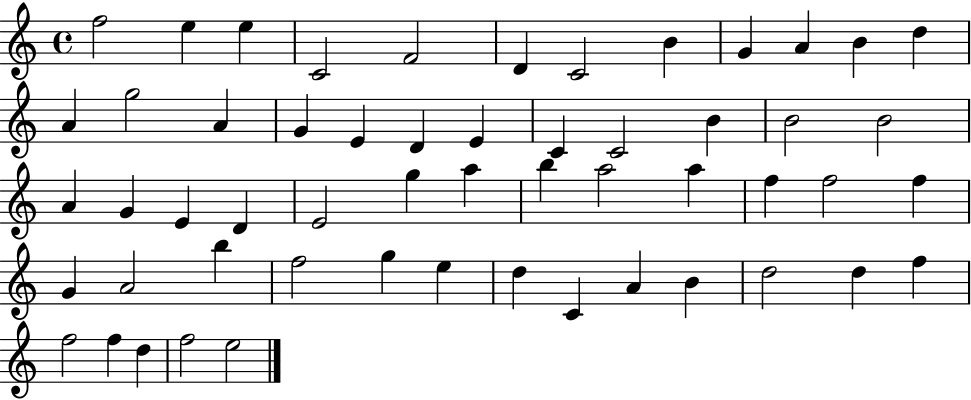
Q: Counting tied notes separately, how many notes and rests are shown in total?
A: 55